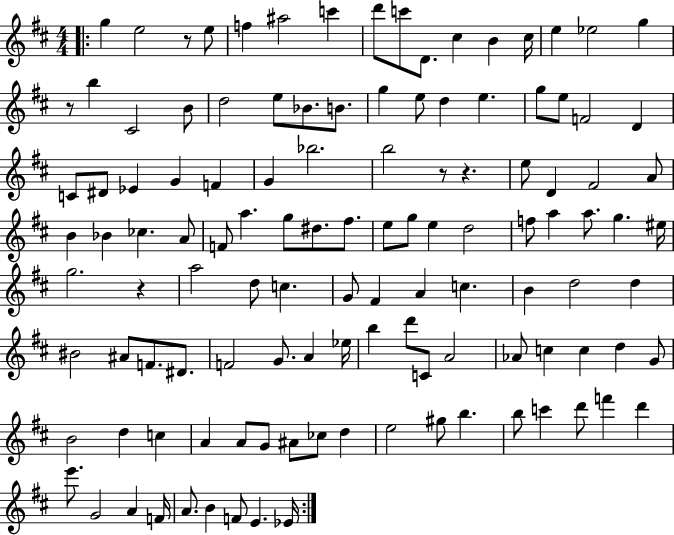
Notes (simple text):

G5/q E5/h R/e E5/e F5/q A#5/h C6/q D6/e C6/e D4/e. C#5/q B4/q C#5/s E5/q Eb5/h G5/q R/e B5/q C#4/h B4/e D5/h E5/e Bb4/e. B4/e. G5/q E5/e D5/q E5/q. G5/e E5/e F4/h D4/q C4/e D#4/e Eb4/q G4/q F4/q G4/q Bb5/h. B5/h R/e R/q. E5/e D4/q F#4/h A4/e B4/q Bb4/q Cb5/q. A4/e F4/e A5/q. G5/e D#5/e. F#5/e. E5/e G5/e E5/q D5/h F5/e A5/q A5/e. G5/q. E#5/s G5/h. R/q A5/h D5/e C5/q. G4/e F#4/q A4/q C5/q. B4/q D5/h D5/q B#4/h A#4/e F4/e. D#4/e. F4/h G4/e. A4/q Eb5/s B5/q D6/e C4/e A4/h Ab4/e C5/q C5/q D5/q G4/e B4/h D5/q C5/q A4/q A4/e G4/e A#4/e Cb5/e D5/q E5/h G#5/e B5/q. B5/e C6/q D6/e F6/q D6/q E6/e. G4/h A4/q F4/s A4/e. B4/q F4/e E4/q. Eb4/s